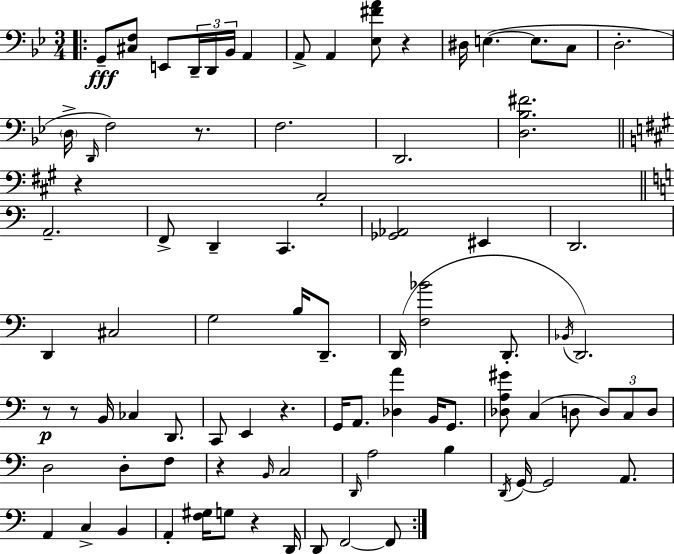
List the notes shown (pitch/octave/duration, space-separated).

G2/e [C#3,F3]/e E2/e 3(D2/s D2/s Bb2/s) A2/q A2/e A2/q [Eb3,F#4,A4]/e R/q D#3/s E3/q. E3/e. C3/e D3/h. D3/s {D2/s} F3/h R/e. F3/h. D2/h. [D3,Bb3,F#4]/h. R/q A2/h A2/h. F2/e D2/q C2/q. [Gb2,Ab2]/h E#2/q D2/h. D2/q C#3/h G3/h B3/s D2/e. D2/s [F3,Bb4]/h D2/e. {Bb2/s} D2/h. R/e R/e B2/s Cb3/q D2/e. C2/e E2/q R/q. G2/s A2/e. [Db3,A4]/q B2/s G2/e. [Db3,A3,G#4]/e C3/q D3/e 3(D3/e C3/e D3/e) D3/h D3/e F3/e R/q {B2/s} C3/h {D2/s} A3/h B3/q {D2/s} G2/s G2/h A2/e. A2/q C3/q B2/q A2/q [F3,G#3]/s G3/e R/q D2/s D2/e F2/h F2/e